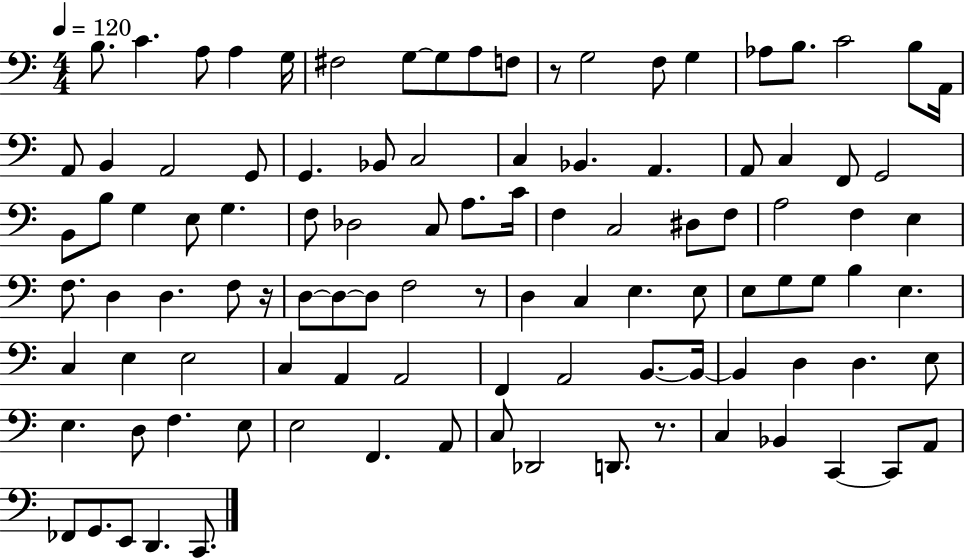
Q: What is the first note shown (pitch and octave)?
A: B3